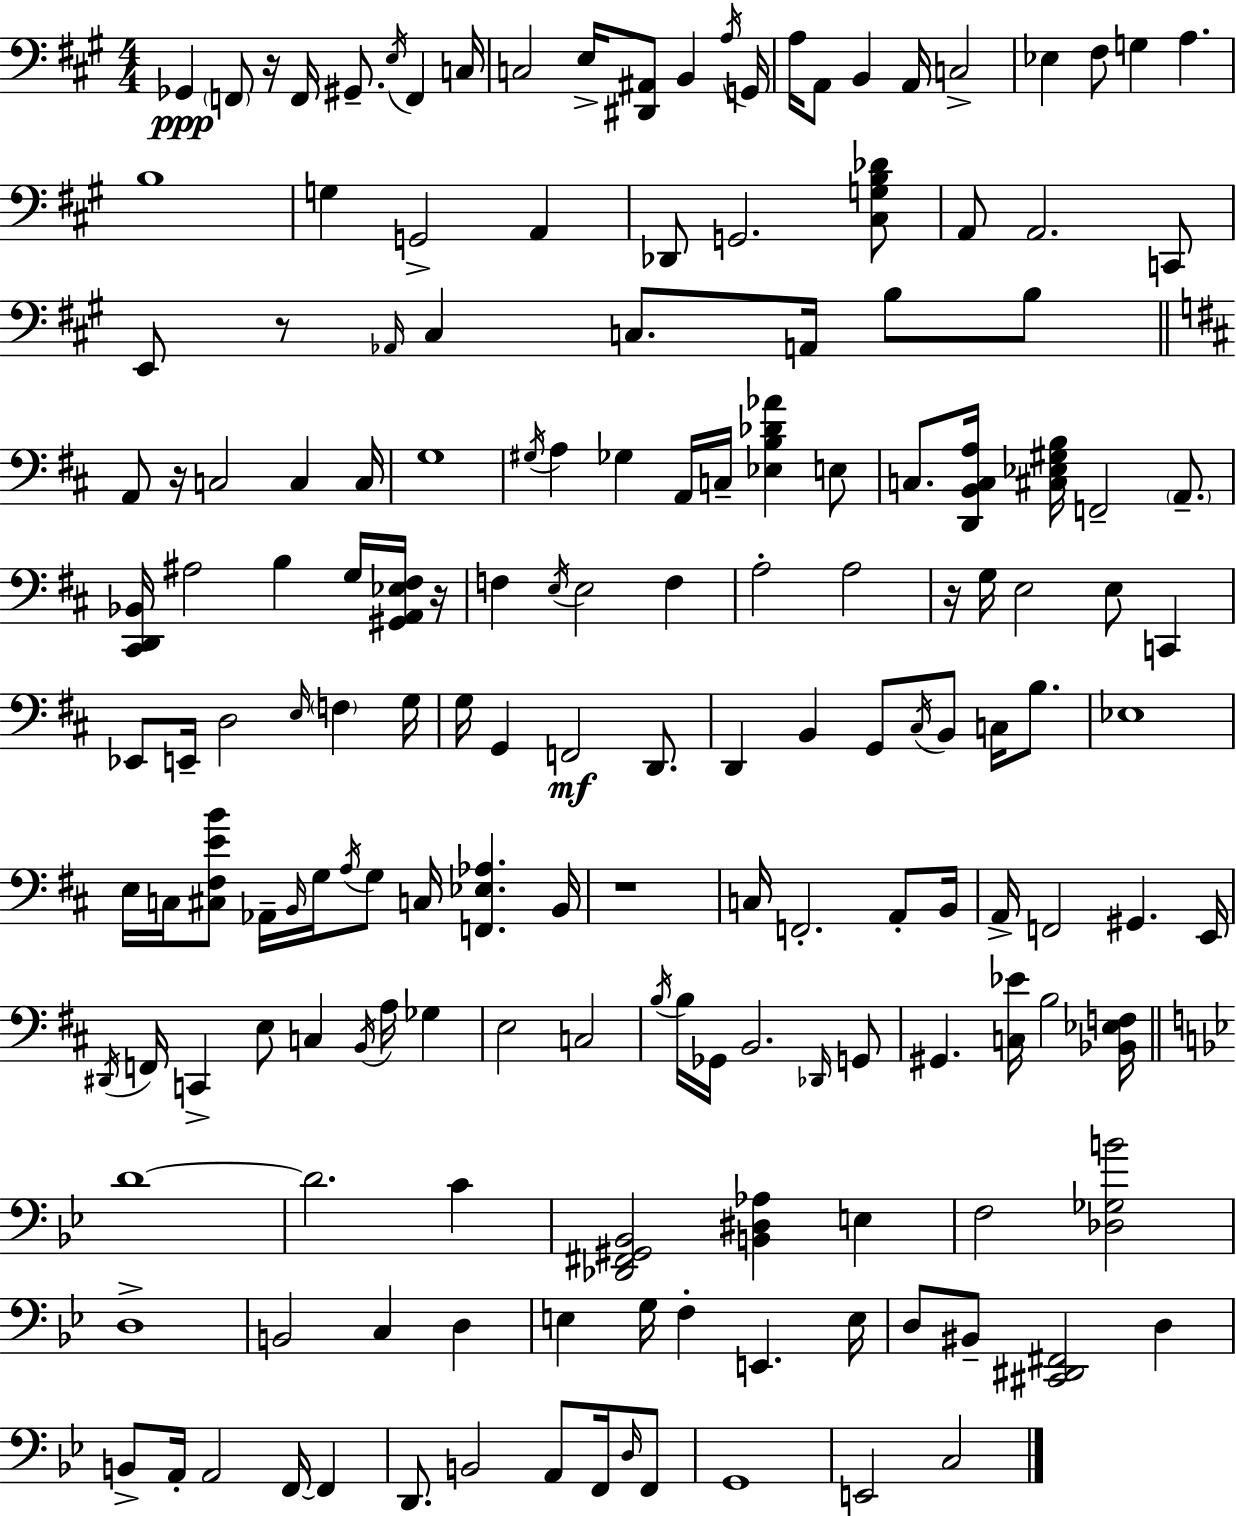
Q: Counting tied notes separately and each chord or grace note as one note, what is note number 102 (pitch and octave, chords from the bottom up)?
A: F2